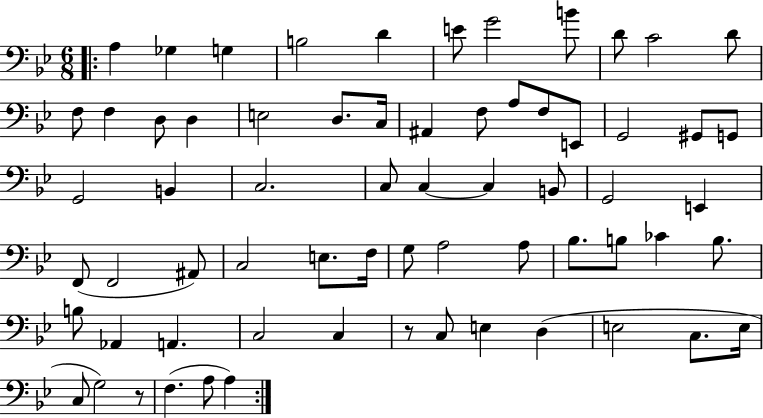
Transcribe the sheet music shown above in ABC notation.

X:1
T:
M:6/8
L:1/8
K:Bb clef=bass
|: A,2 _G,2 =G,2 | =B,4 D2 | =E G4 =B | D C4 D |
F, F,2 D, D,2 | =E,4 D,3/2 C,/2 | ^A,,2 F, =A, F, =E,, | G,,4 ^G,, =G,, |
G,,4 =B,,2 | C,6 | C, C,2- C,2 =B,, | G,,4 =E,,2 |
(F,, F,,4 ^A,,) | C,4 =E,3/2 F,/2 | G, A,4 A, | B,3/2 =B, _C2 =B,3/2 |
=B, _A,,2 =A,,3 | C,4 C,2 | z C, =E,2 (D,2 | =E,4 C,3/2 =E,/2 |
C, G,4) z | (F,3 A, A,2) :|